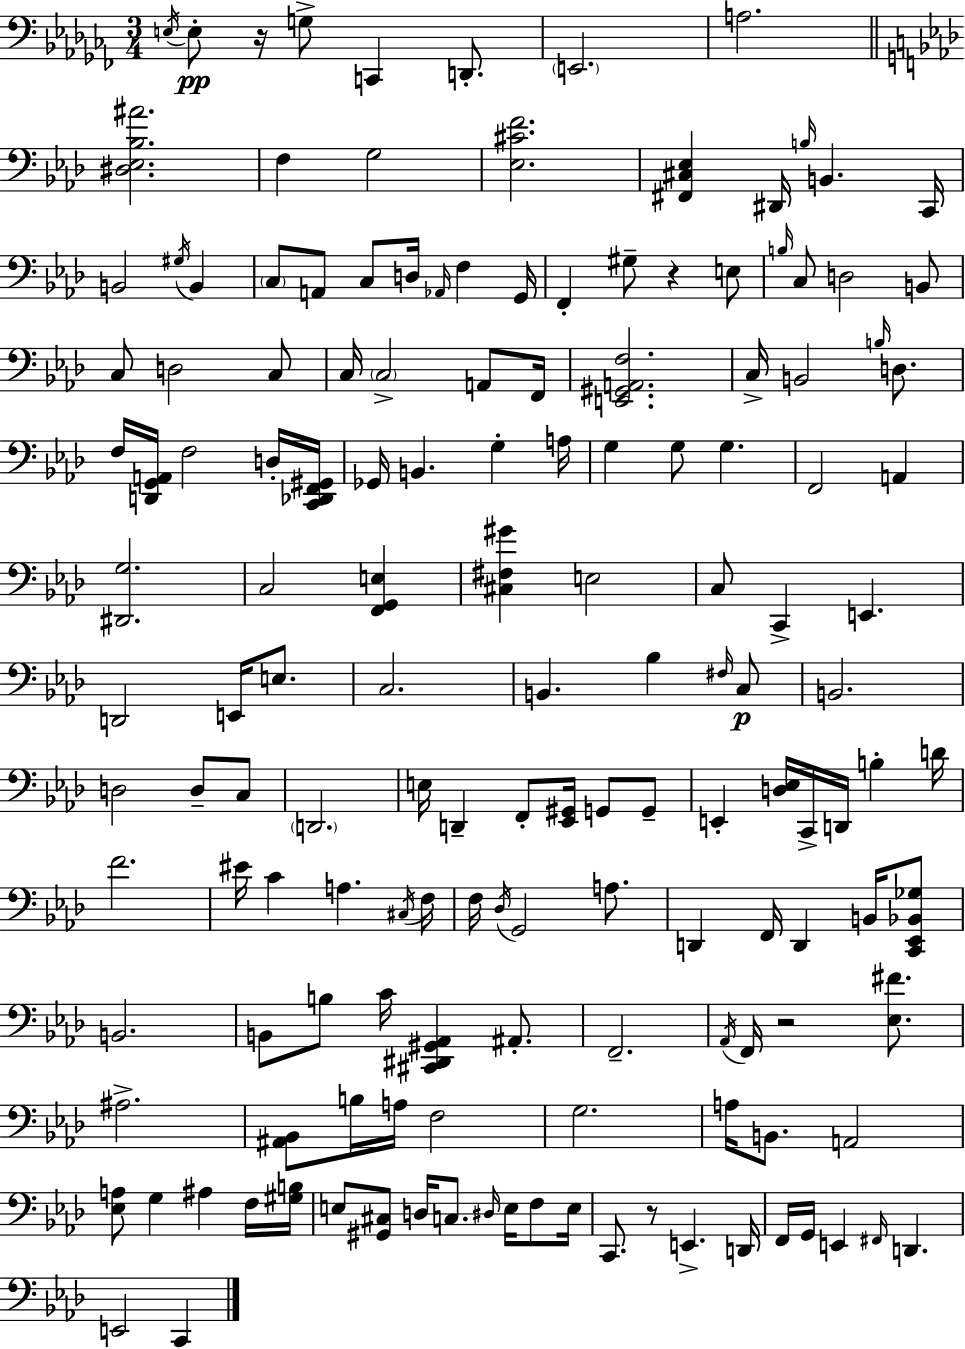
{
  \clef bass
  \numericTimeSignature
  \time 3/4
  \key aes \minor
  \acciaccatura { e16 }\pp e8-. r16 g8-> c,4 d,8.-. | \parenthesize e,2. | a2. | \bar "||" \break \key f \minor <dis ees bes ais'>2. | f4 g2 | <ees cis' f'>2. | <fis, cis ees>4 dis,16 \grace { b16 } b,4. c,16 | \break b,2 \acciaccatura { gis16 } b,4 | \parenthesize c8 a,8 c8 d16 \grace { aes,16 } f4 g,16 | f,4-. gis8-- r4 e8 | \grace { b16 } c8 d2 b,8 | \break c8 d2 c8 | c16 \parenthesize c2-> a,8 f,16 | <e, gis, a, f>2. | c16-> b,2 \grace { b16 } d8. | \break f16 <d, g, a,>16 f2 d16-. <c, des, f, gis,>16 | ges,16 b,4. g4-. a16 | g4 g8 g4. | f,2 a,4 | \break <dis, g>2. | c2 <f, g, e>4 | <cis fis gis'>4 e2 | c8 c,4-> e,4. | \break d,2 e,16 e8. | c2. | b,4. bes4 \grace { fis16 } c8\p | b,2. | \break d2 d8-- c8 | \parenthesize d,2. | e16 d,4-- f,8-. <ees, gis,>16 g,8 g,8-- | e,4-. <d ees>16 c,16-> d,16 b4-. d'16 | \break f'2. | eis'16 c'4 a4. \acciaccatura { cis16 } f16 | f16 \acciaccatura { des16 } g,2 a8. | d,4 f,16 d,4 b,16 <c, ees, bes, ges>8 | \break b,2. | b,8 b8 c'16 <cis, dis, gis, aes,>4 ais,8.-. | f,2.-- | \acciaccatura { aes,16 } f,16 r2 <ees fis'>8. | \break ais2.-> | <ais, bes,>8 b16 a16 f2 | g2. | a16 b,8. a,2 | \break <ees a>8 g4 ais4 f16 <gis b>16 | e8 <gis, cis>8 d16 c8. \grace { dis16 } e16 f8 e16 | c,8. r8 e,4.-> d,16 | f,16 g,16 e,4 \grace { fis,16 } d,4. | \break e,2 c,4 | \bar "|."
}